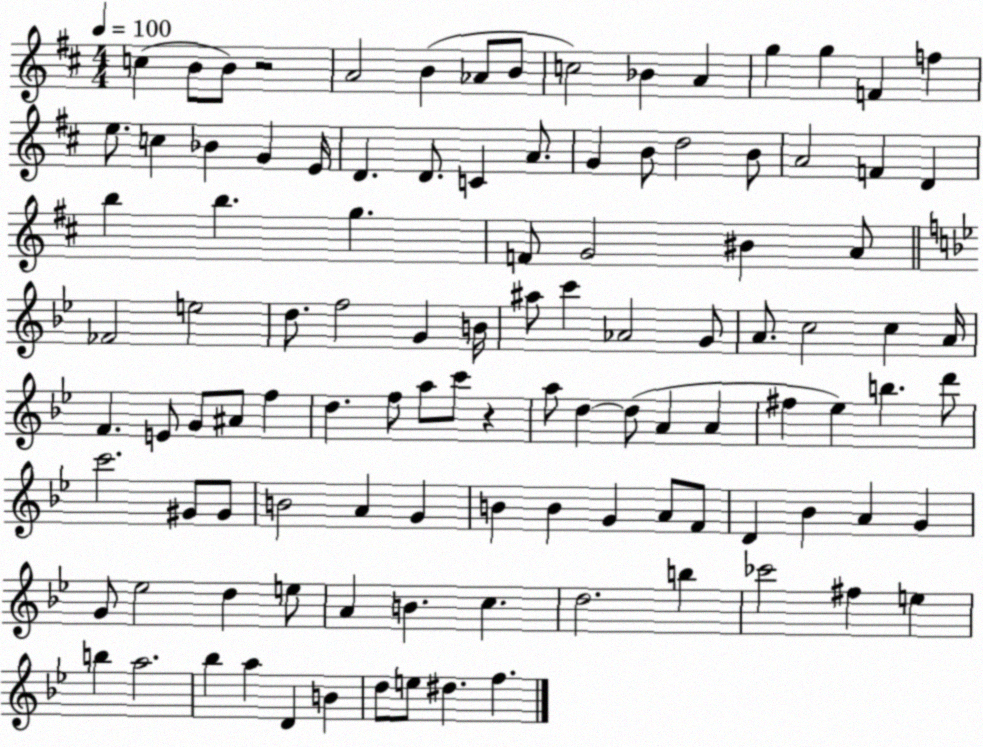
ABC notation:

X:1
T:
M:4/4
L:1/8
Q:1/4=100
K:D
(=c2 B B) z4 | A4 (B2 _A B | =c4) _B2 A2 | g2 g2 =F2 =f2 |
e3/2 =c2 _B2 G2 E/2 | D3 D3/2 =C2 A3/2 | G2 B d4 B | A4 =F2 D2 |
b2 b3 g3 | =F G4 ^B2 A ||
K:Bb
_F4 =e4 | d3/2 f4 G2 =B/2 | ^a c'2 _A4 G | A3/2 c4 c2 A/2 |
F3 =E G ^A f2 | d3 f a c' z2 | a d2- (d A2 A2 | ^f2 e2) =b3 d' |
c'6 ^G ^G | =B4 A2 G2 | =B2 =B2 G2 A F | D2 B2 A2 G2 |
G e4 d2 =e | A2 =B3 c3 | d6 =b2 | _c'4 ^f2 =e2 |
=b2 a6 | b2 a2 D2 =B2 | d =e ^d3 f3 |]